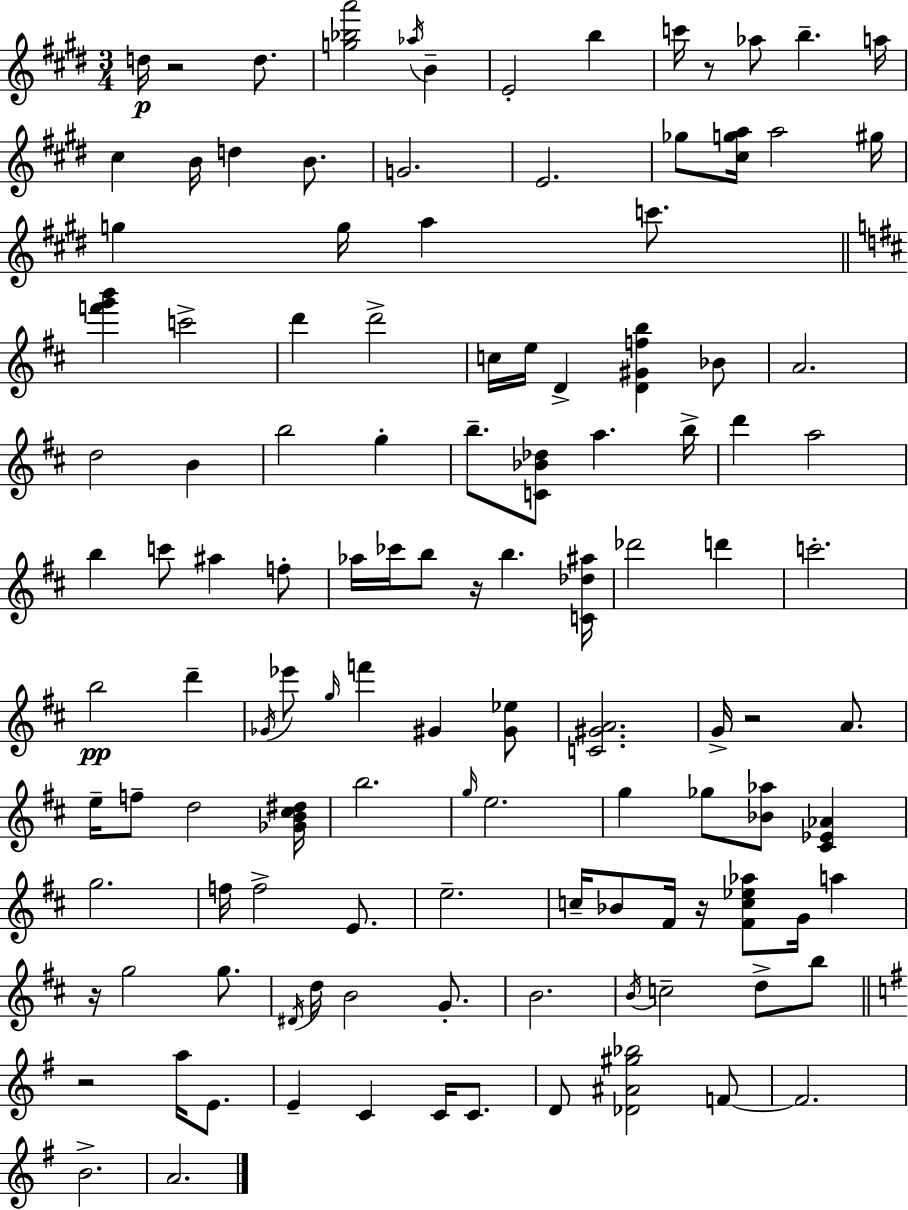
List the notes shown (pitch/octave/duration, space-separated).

D5/s R/h D5/e. [G5,Bb5,A6]/h {Ab5/s} B4/q E4/h B5/q C6/s R/e Ab5/e B5/q. A5/s C#5/q B4/s D5/q B4/e. G4/h. E4/h. Gb5/e [C#5,G5,A5]/s A5/h G#5/s G5/q G5/s A5/q C6/e. [F6,G6,B6]/q C6/h D6/q D6/h C5/s E5/s D4/q [D4,G#4,F5,B5]/q Bb4/e A4/h. D5/h B4/q B5/h G5/q B5/e. [C4,Bb4,Db5]/e A5/q. B5/s D6/q A5/h B5/q C6/e A#5/q F5/e Ab5/s Cb6/s B5/e R/s B5/q. [C4,Db5,A#5]/s Db6/h D6/q C6/h. B5/h D6/q {Gb4/s} Eb6/e {G5/s} F6/q G#4/q [G#4,Eb5]/e [C4,G#4,A4]/h. G4/s R/h A4/e. E5/s F5/e D5/h [Gb4,B4,C#5,D#5]/s B5/h. {G5/s} E5/h. G5/q Gb5/e [Bb4,Ab5]/e [C#4,Eb4,Ab4]/q G5/h. F5/s F5/h E4/e. E5/h. C5/s Bb4/e F#4/s R/s [F#4,C5,Eb5,Ab5]/e G4/s A5/q R/s G5/h G5/e. {D#4/s} D5/s B4/h G4/e. B4/h. {B4/s} C5/h D5/e B5/e R/h A5/s E4/e. E4/q C4/q C4/s C4/e. D4/e [Db4,A#4,G#5,Bb5]/h F4/e F4/h. B4/h. A4/h.